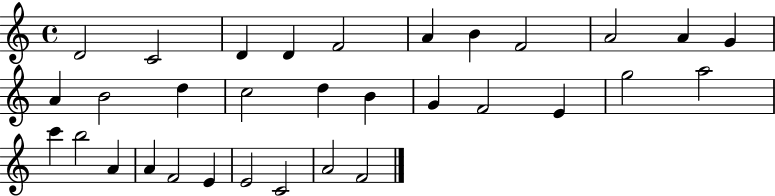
{
  \clef treble
  \time 4/4
  \defaultTimeSignature
  \key c \major
  d'2 c'2 | d'4 d'4 f'2 | a'4 b'4 f'2 | a'2 a'4 g'4 | \break a'4 b'2 d''4 | c''2 d''4 b'4 | g'4 f'2 e'4 | g''2 a''2 | \break c'''4 b''2 a'4 | a'4 f'2 e'4 | e'2 c'2 | a'2 f'2 | \break \bar "|."
}